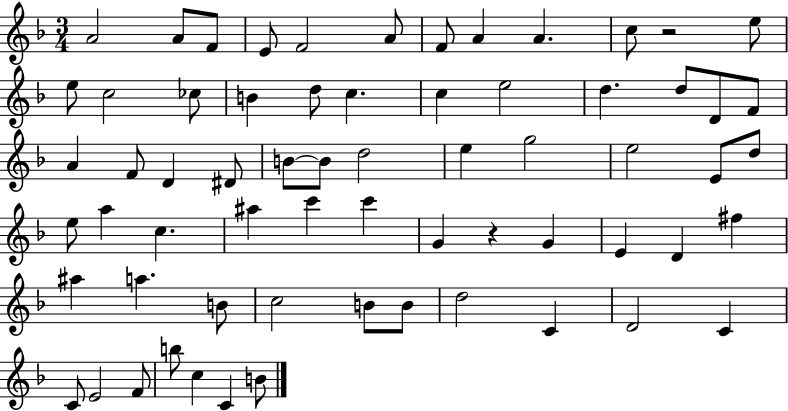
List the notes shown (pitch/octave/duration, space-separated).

A4/h A4/e F4/e E4/e F4/h A4/e F4/e A4/q A4/q. C5/e R/h E5/e E5/e C5/h Cb5/e B4/q D5/e C5/q. C5/q E5/h D5/q. D5/e D4/e F4/e A4/q F4/e D4/q D#4/e B4/e B4/e D5/h E5/q G5/h E5/h E4/e D5/e E5/e A5/q C5/q. A#5/q C6/q C6/q G4/q R/q G4/q E4/q D4/q F#5/q A#5/q A5/q. B4/e C5/h B4/e B4/e D5/h C4/q D4/h C4/q C4/e E4/h F4/e B5/e C5/q C4/q B4/e